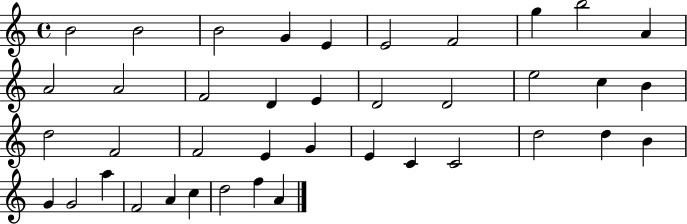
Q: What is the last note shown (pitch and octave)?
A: A4